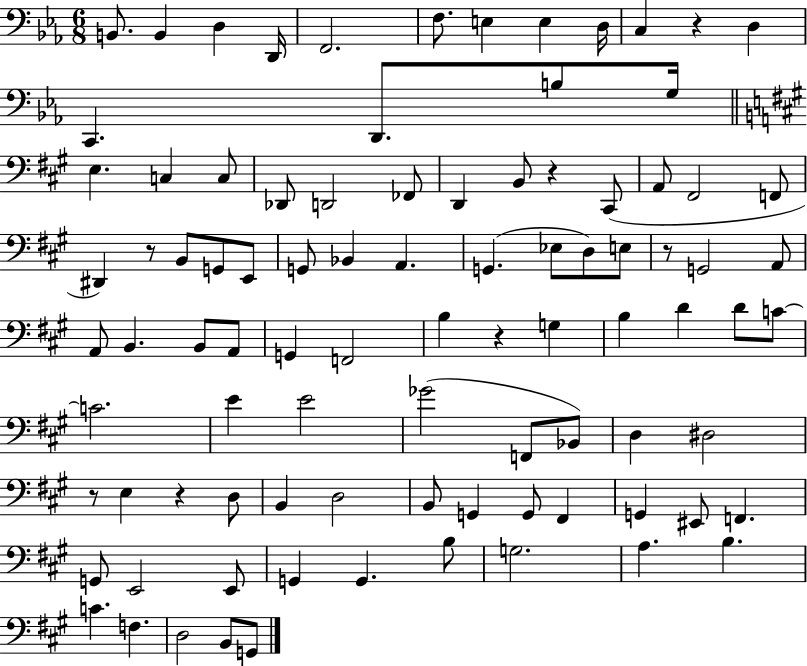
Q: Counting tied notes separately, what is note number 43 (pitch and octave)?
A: B2